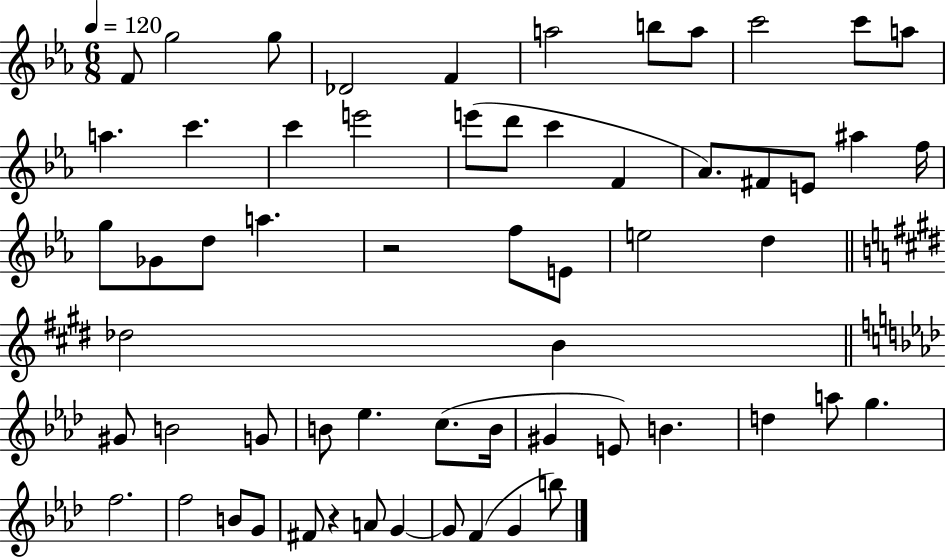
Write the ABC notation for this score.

X:1
T:
M:6/8
L:1/8
Q:1/4=120
K:Eb
F g4 g | _D4 F2 | =a4 =b =a | c'4 c' =a |
=a3 c'3 | c'2 =e'4 | (=e' d' c'2 F2 | A3/2) ^F =E ^a2 =f/2 |
g _G d =a3 | z4 f =E | =e4 d2 ||
K:E
_d4 B2 ||
K:Ab
^G =B4 =G | =B e3 (c3/2 =B/2 | ^G2 =E) =B3 | =d2 =a g3 |
f6 | f4 =B G | ^F z2 =A G2- | G (F2 G2 =b) |]